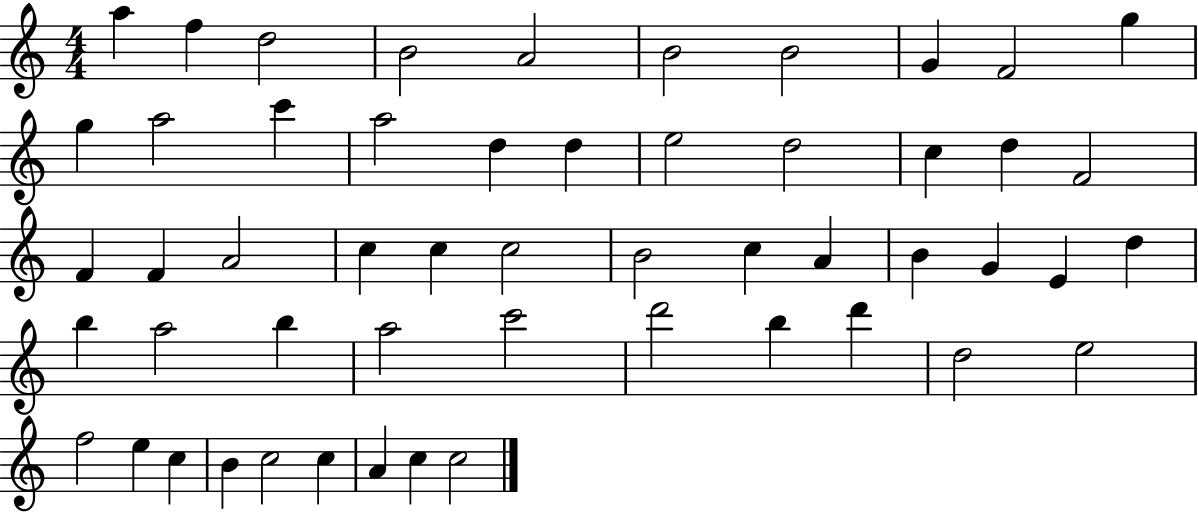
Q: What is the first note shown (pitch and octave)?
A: A5